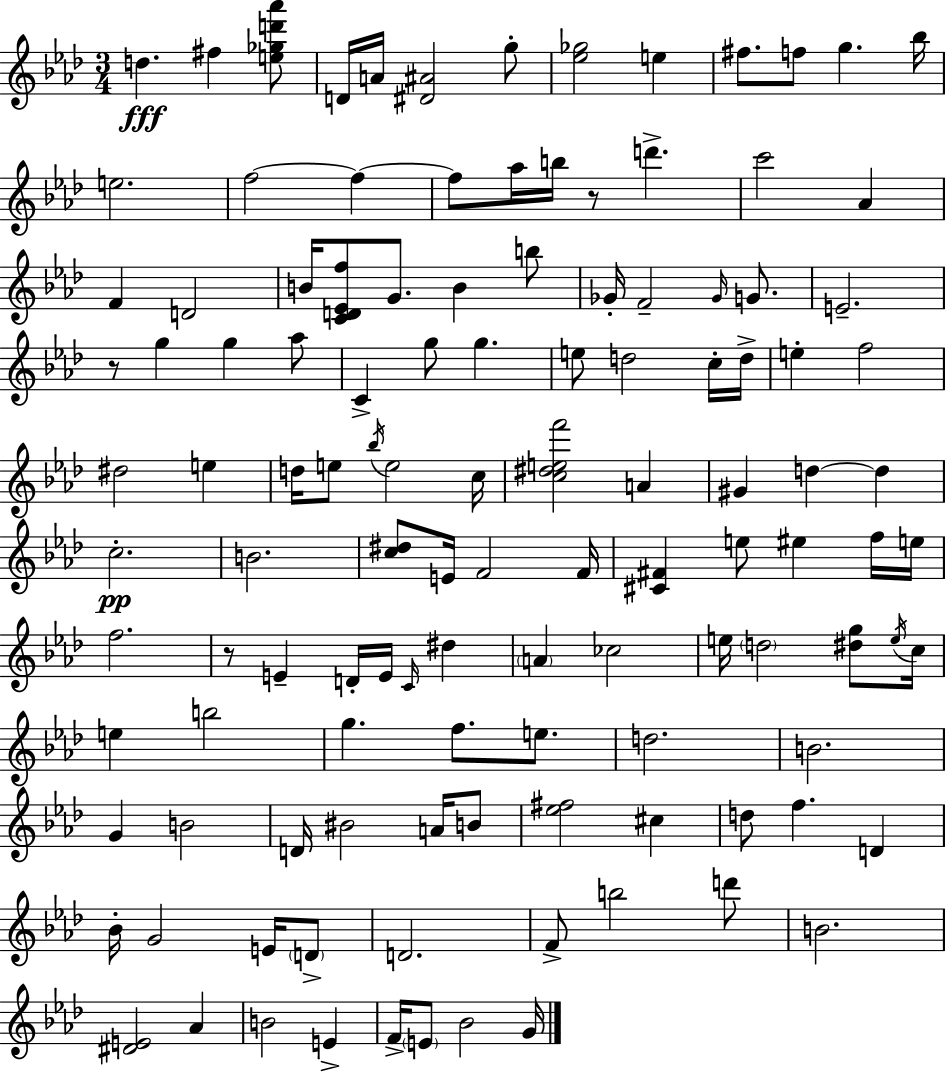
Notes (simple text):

D5/q. F#5/q [E5,Gb5,D6,Ab6]/e D4/s A4/s [D#4,A#4]/h G5/e [Eb5,Gb5]/h E5/q F#5/e. F5/e G5/q. Bb5/s E5/h. F5/h F5/q F5/e Ab5/s B5/s R/e D6/q. C6/h Ab4/q F4/q D4/h B4/s [C4,D4,Eb4,F5]/e G4/e. B4/q B5/e Gb4/s F4/h {Gb4/s} G4/e. E4/h. R/e G5/q G5/q Ab5/e C4/q G5/e G5/q. E5/e D5/h C5/s D5/s E5/q F5/h D#5/h E5/q D5/s E5/e {Bb5/s} E5/h C5/s [C5,D#5,E5,F6]/h A4/q G#4/q D5/q D5/q C5/h. B4/h. [C5,D#5]/e E4/s F4/h F4/s [C#4,F#4]/q E5/e E#5/q F5/s E5/s F5/h. R/e E4/q D4/s E4/s {C4/s} D#5/q A4/q Cb5/h E5/s D5/h [D#5,G5]/e {E5/s} C5/s E5/q B5/h G5/q. F5/e. E5/e. D5/h. B4/h. G4/q B4/h D4/s B#4/h A4/s B4/e [Eb5,F#5]/h C#5/q D5/e F5/q. D4/q Bb4/s G4/h E4/s D4/e D4/h. F4/e B5/h D6/e B4/h. [D#4,E4]/h Ab4/q B4/h E4/q F4/s E4/e Bb4/h G4/s